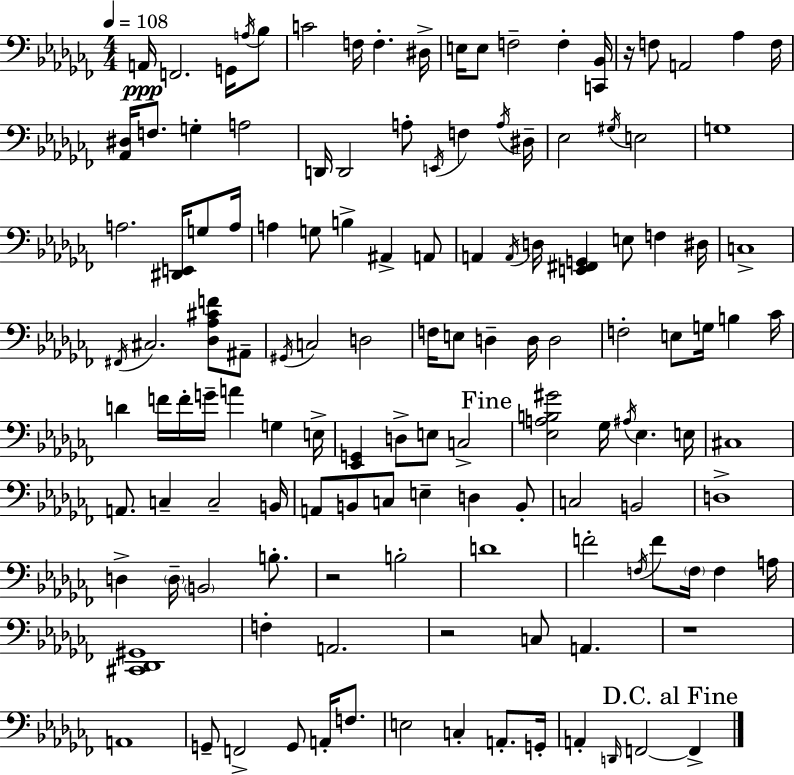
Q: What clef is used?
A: bass